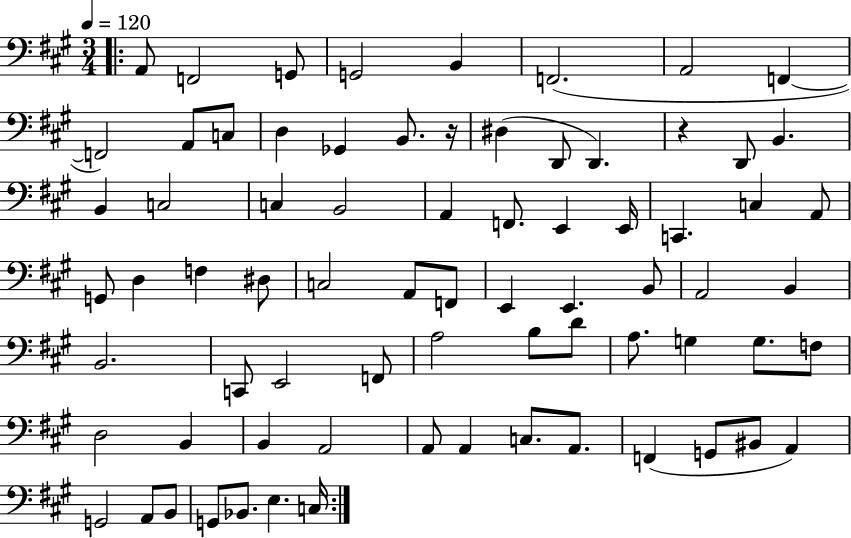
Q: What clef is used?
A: bass